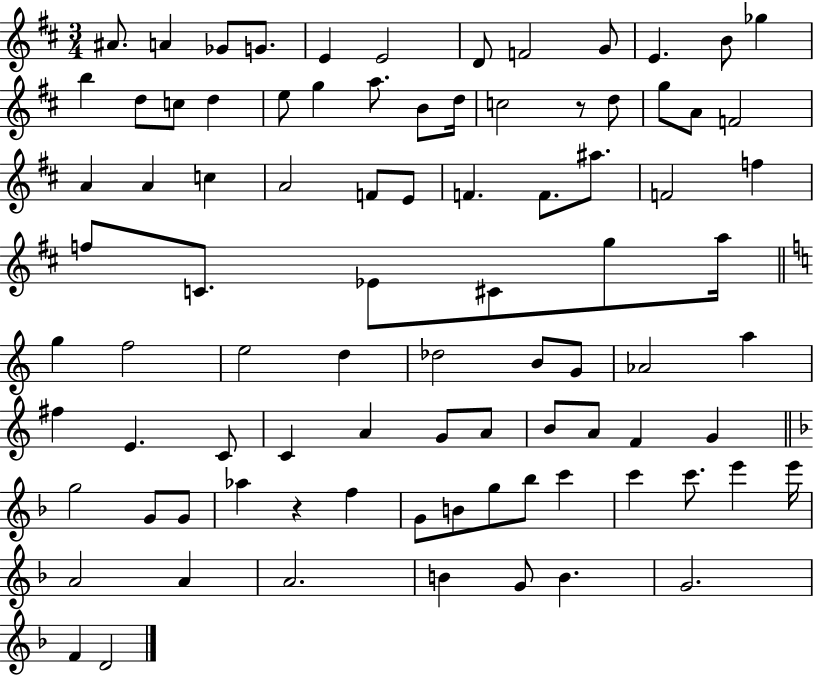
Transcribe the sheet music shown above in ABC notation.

X:1
T:
M:3/4
L:1/8
K:D
^A3/2 =A2 _G =G3/2 | E2 E4 | D =F4 G | E3 B _g2 |
b2 d =c d2 | e g2 a3/2 B d/2 | =c4 z d | g A =F4 |
A2 A2 =c2 | A4 =F E | =F3 =F3/2 ^a3/2 | =F4 =f2 |
=f =C3/2 _E ^C g a/2 ||
K:Am
g2 f4 | e4 d2 | _d4 B G | _A4 =a2 |
^f2 E3 C | C2 A2 G A | B A F2 G2 ||
K:Dm
g4 G G | _a2 z2 f2 | G =B g _b c'2 | c'2 c'3/2 e'2 e'/2 |
A4 A2 | A6 | =B2 G =B3 | G6 |
F2 D4 |]